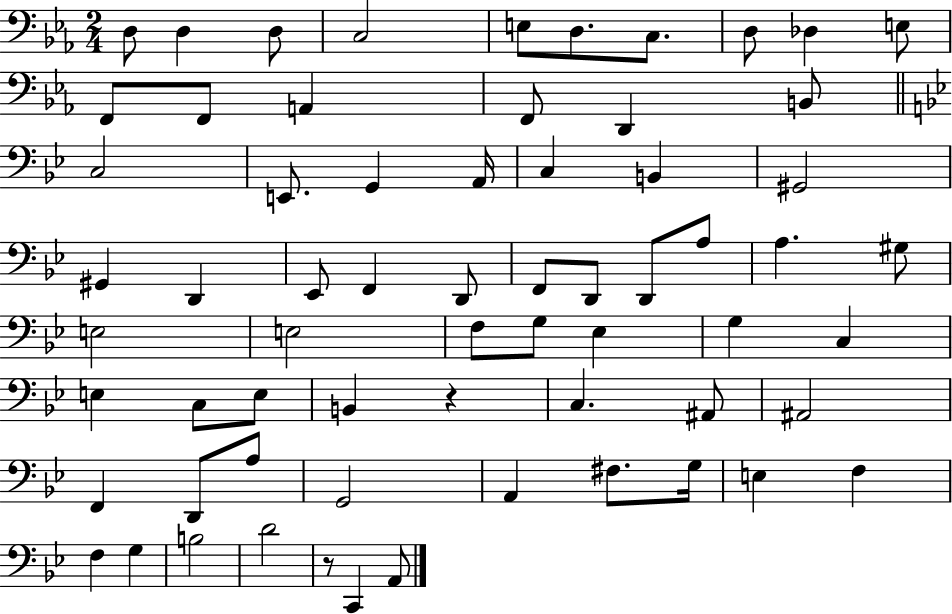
D3/e D3/q D3/e C3/h E3/e D3/e. C3/e. D3/e Db3/q E3/e F2/e F2/e A2/q F2/e D2/q B2/e C3/h E2/e. G2/q A2/s C3/q B2/q G#2/h G#2/q D2/q Eb2/e F2/q D2/e F2/e D2/e D2/e A3/e A3/q. G#3/e E3/h E3/h F3/e G3/e Eb3/q G3/q C3/q E3/q C3/e E3/e B2/q R/q C3/q. A#2/e A#2/h F2/q D2/e A3/e G2/h A2/q F#3/e. G3/s E3/q F3/q F3/q G3/q B3/h D4/h R/e C2/q A2/e